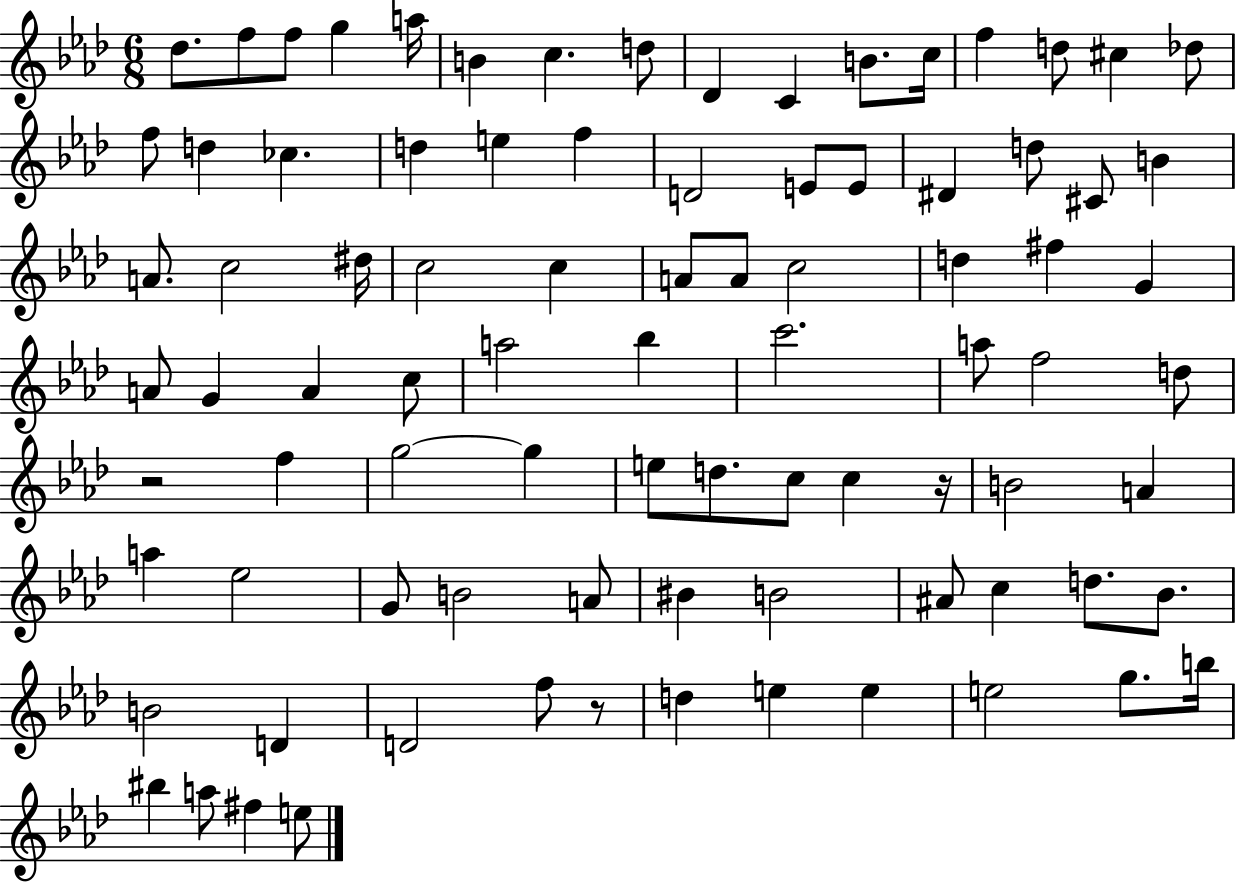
{
  \clef treble
  \numericTimeSignature
  \time 6/8
  \key aes \major
  des''8. f''8 f''8 g''4 a''16 | b'4 c''4. d''8 | des'4 c'4 b'8. c''16 | f''4 d''8 cis''4 des''8 | \break f''8 d''4 ces''4. | d''4 e''4 f''4 | d'2 e'8 e'8 | dis'4 d''8 cis'8 b'4 | \break a'8. c''2 dis''16 | c''2 c''4 | a'8 a'8 c''2 | d''4 fis''4 g'4 | \break a'8 g'4 a'4 c''8 | a''2 bes''4 | c'''2. | a''8 f''2 d''8 | \break r2 f''4 | g''2~ g''4 | e''8 d''8. c''8 c''4 r16 | b'2 a'4 | \break a''4 ees''2 | g'8 b'2 a'8 | bis'4 b'2 | ais'8 c''4 d''8. bes'8. | \break b'2 d'4 | d'2 f''8 r8 | d''4 e''4 e''4 | e''2 g''8. b''16 | \break bis''4 a''8 fis''4 e''8 | \bar "|."
}